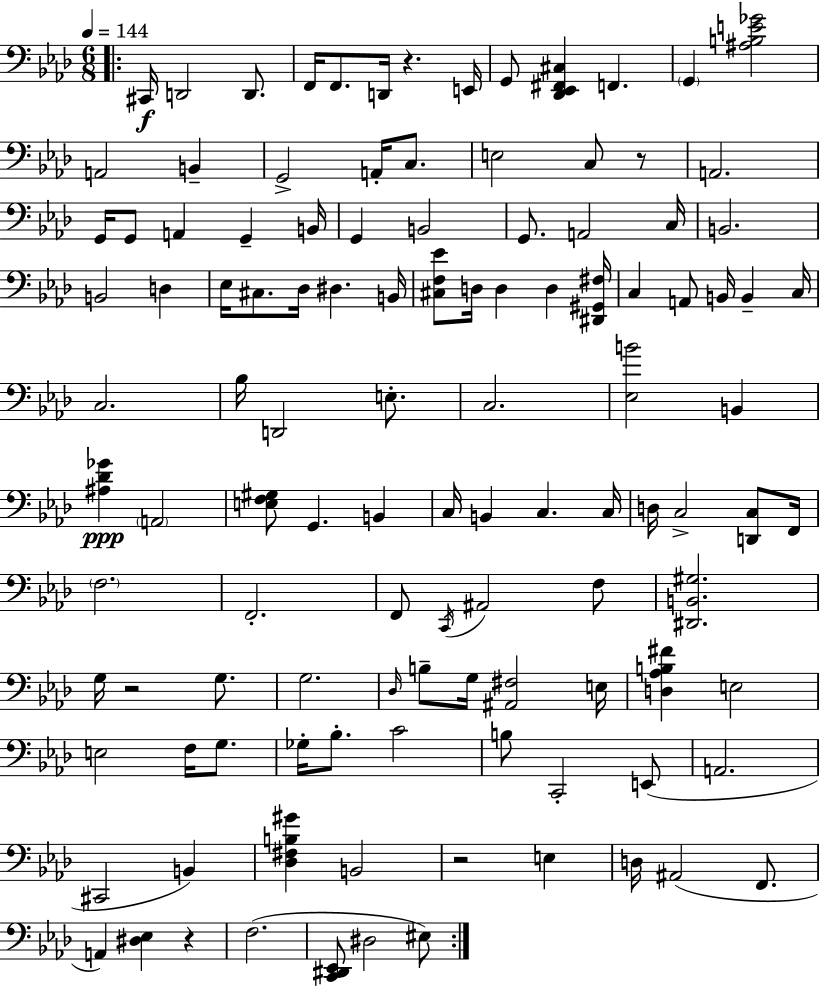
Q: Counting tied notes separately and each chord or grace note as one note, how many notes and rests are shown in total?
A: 114